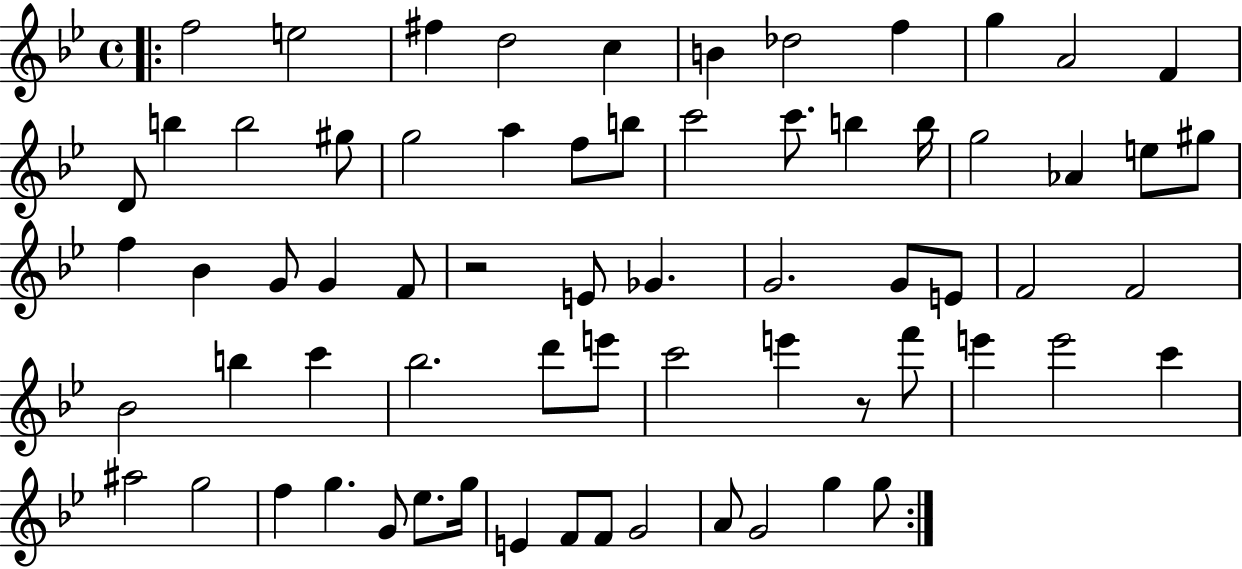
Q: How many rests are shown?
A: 2